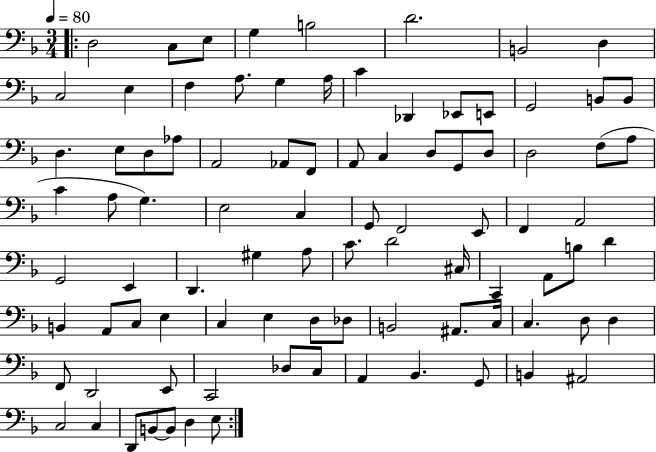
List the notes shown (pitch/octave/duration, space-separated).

D3/h C3/e E3/e G3/q B3/h D4/h. B2/h D3/q C3/h E3/q F3/q A3/e. G3/q A3/s C4/q Db2/q Eb2/e E2/e G2/h B2/e B2/e D3/q. E3/e D3/e Ab3/e A2/h Ab2/e F2/e A2/e C3/q D3/e G2/e D3/e D3/h F3/e A3/e C4/q A3/e G3/q. E3/h C3/q G2/e F2/h E2/e F2/q A2/h G2/h E2/q D2/q. G#3/q A3/e C4/e. D4/h C#3/s C2/q A2/e B3/e D4/q B2/q A2/e C3/e E3/q C3/q E3/q D3/e Db3/e B2/h A#2/e. C3/s C3/q. D3/e D3/q F2/e D2/h E2/e C2/h Db3/e C3/e A2/q Bb2/q. G2/e B2/q A#2/h C3/h C3/q D2/e B2/e B2/e D3/q E3/e